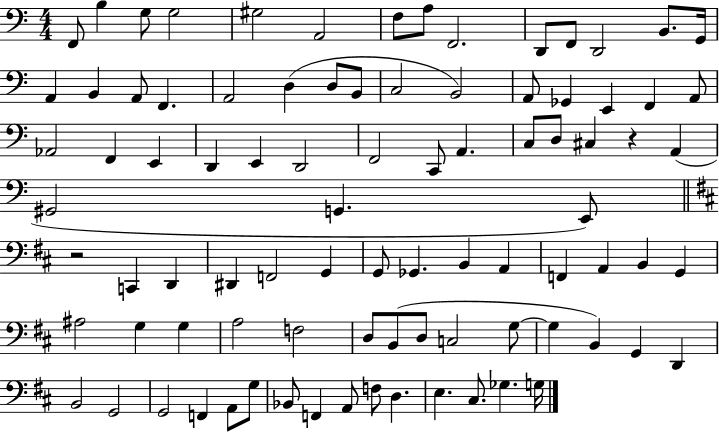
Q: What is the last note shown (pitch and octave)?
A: G3